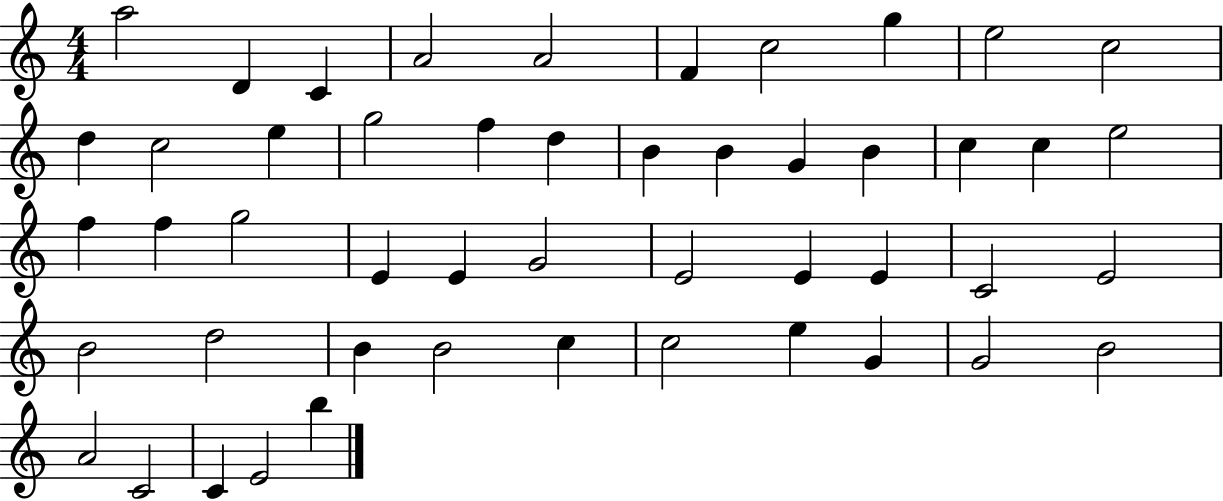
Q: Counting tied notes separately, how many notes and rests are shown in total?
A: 49